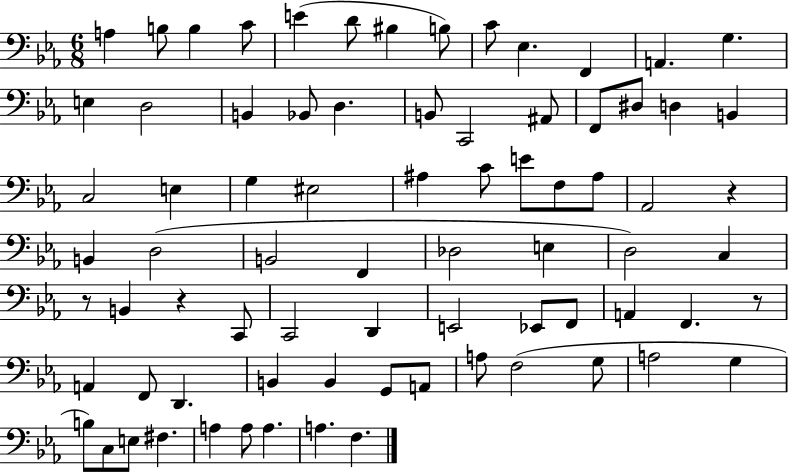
{
  \clef bass
  \numericTimeSignature
  \time 6/8
  \key ees \major
  a4 b8 b4 c'8 | e'4( d'8 bis4 b8) | c'8 ees4. f,4 | a,4. g4. | \break e4 d2 | b,4 bes,8 d4. | b,8 c,2 ais,8 | f,8 dis8 d4 b,4 | \break c2 e4 | g4 eis2 | ais4 c'8 e'8 f8 ais8 | aes,2 r4 | \break b,4 d2( | b,2 f,4 | des2 e4 | d2) c4 | \break r8 b,4 r4 c,8 | c,2 d,4 | e,2 ees,8 f,8 | a,4 f,4. r8 | \break a,4 f,8 d,4. | b,4 b,4 g,8 a,8 | a8 f2( g8 | a2 g4 | \break b8) c8 e8 fis4. | a4 a8 a4. | a4. f4. | \bar "|."
}